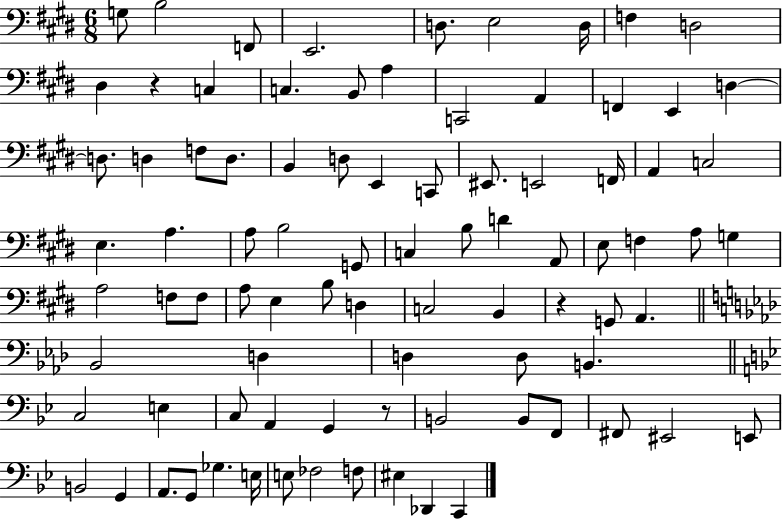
{
  \clef bass
  \numericTimeSignature
  \time 6/8
  \key e \major
  g8 b2 f,8 | e,2. | d8. e2 d16 | f4 d2 | \break dis4 r4 c4 | c4. b,8 a4 | c,2 a,4 | f,4 e,4 d4~ | \break d8. d4 f8 d8. | b,4 d8 e,4 c,8 | eis,8. e,2 f,16 | a,4 c2 | \break e4. a4. | a8 b2 g,8 | c4 b8 d'4 a,8 | e8 f4 a8 g4 | \break a2 f8 f8 | a8 e4 b8 d4 | c2 b,4 | r4 g,8 a,4. | \break \bar "||" \break \key f \minor bes,2 d4 | d4 d8 b,4. | \bar "||" \break \key bes \major c2 e4 | c8 a,4 g,4 r8 | b,2 b,8 f,8 | fis,8 eis,2 e,8 | \break b,2 g,4 | a,8. g,8 ges4. e16 | e8 fes2 f8 | eis4 des,4 c,4 | \break \bar "|."
}